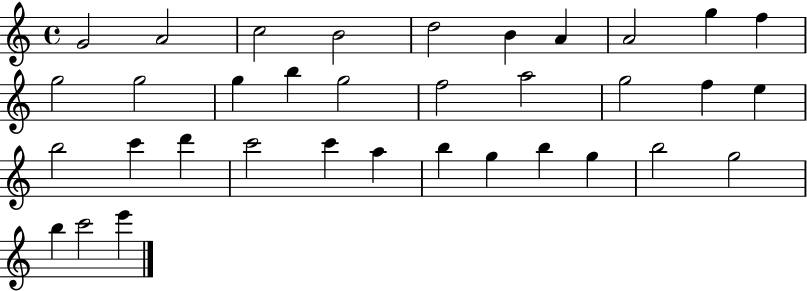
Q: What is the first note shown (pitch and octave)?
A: G4